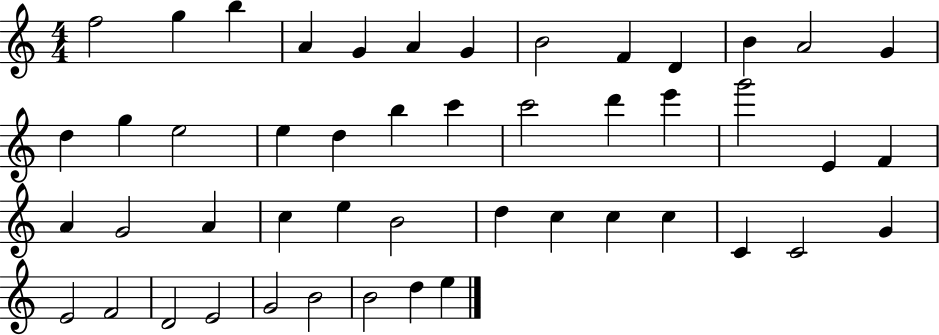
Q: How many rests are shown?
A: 0